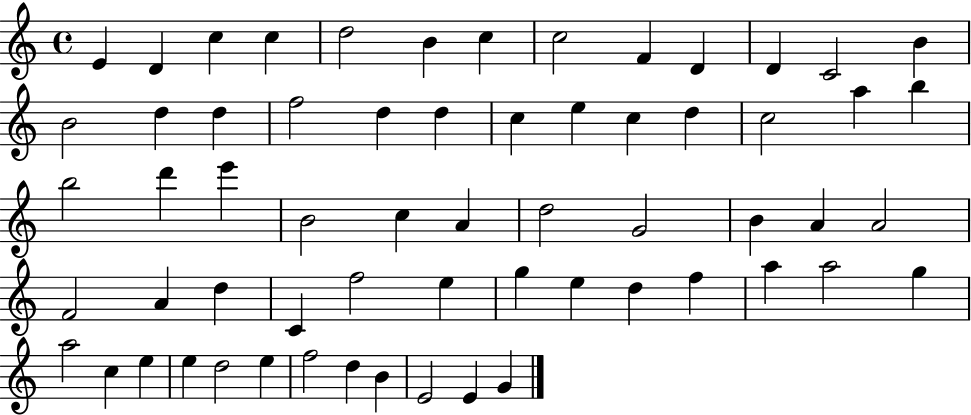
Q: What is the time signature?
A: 4/4